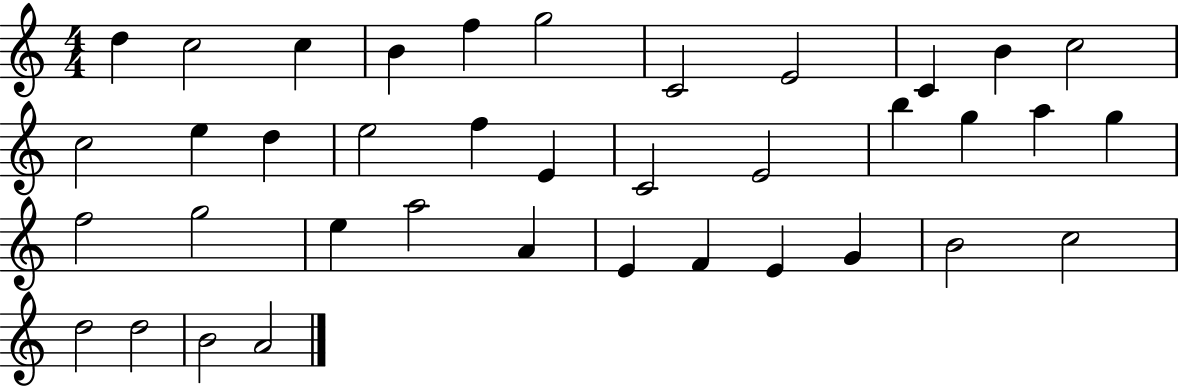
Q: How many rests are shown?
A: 0